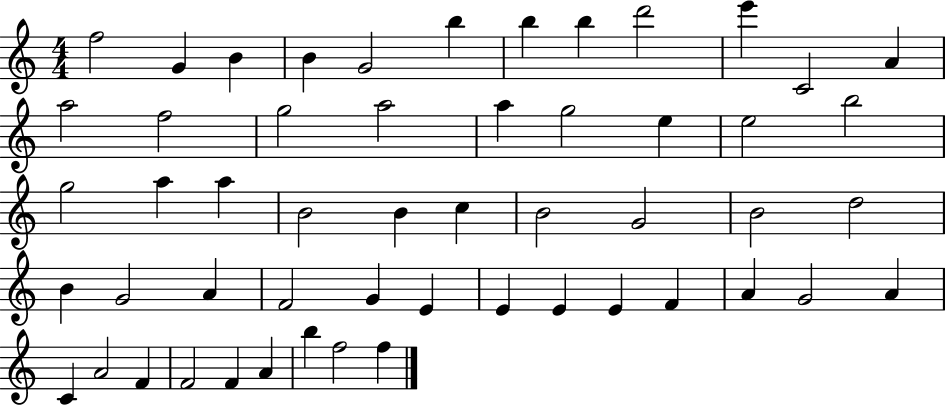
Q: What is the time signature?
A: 4/4